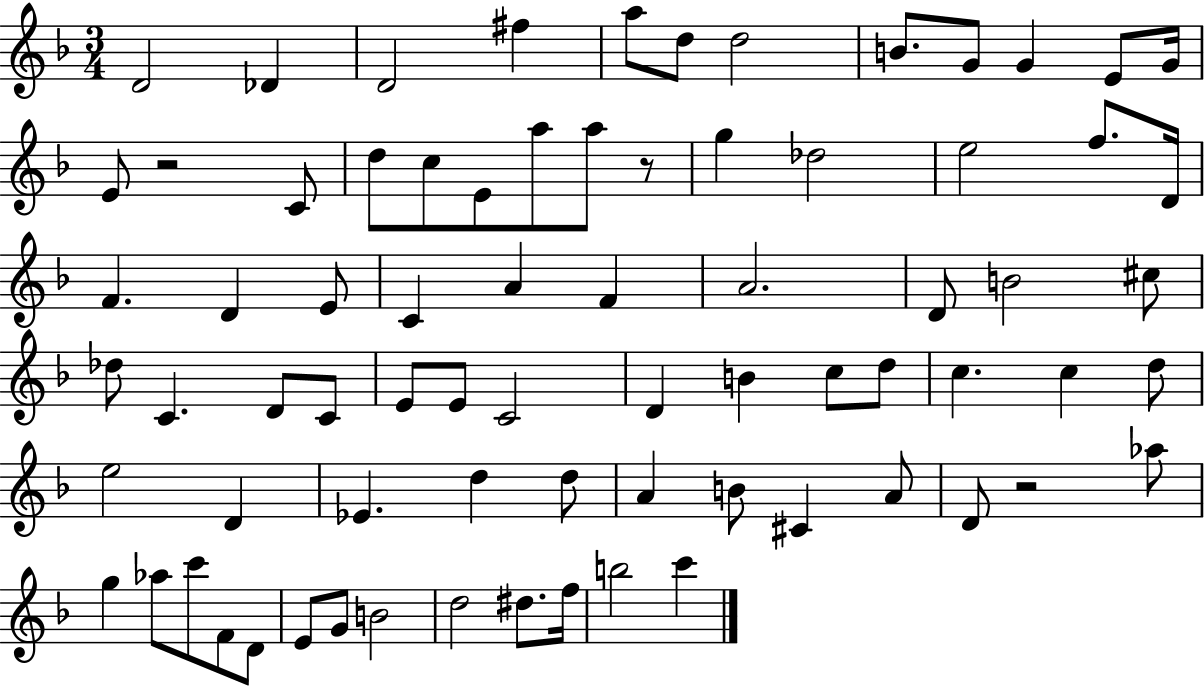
D4/h Db4/q D4/h F#5/q A5/e D5/e D5/h B4/e. G4/e G4/q E4/e G4/s E4/e R/h C4/e D5/e C5/e E4/e A5/e A5/e R/e G5/q Db5/h E5/h F5/e. D4/s F4/q. D4/q E4/e C4/q A4/q F4/q A4/h. D4/e B4/h C#5/e Db5/e C4/q. D4/e C4/e E4/e E4/e C4/h D4/q B4/q C5/e D5/e C5/q. C5/q D5/e E5/h D4/q Eb4/q. D5/q D5/e A4/q B4/e C#4/q A4/e D4/e R/h Ab5/e G5/q Ab5/e C6/e F4/e D4/e E4/e G4/e B4/h D5/h D#5/e. F5/s B5/h C6/q